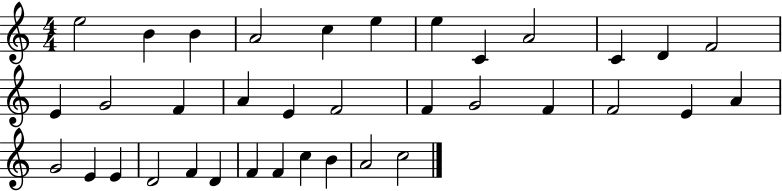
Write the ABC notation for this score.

X:1
T:
M:4/4
L:1/8
K:C
e4 B2 B2 | A4 c2 e2 | e2 C2 A4 | C2 D2 F4 |
E2 G4 F2 | A2 E2 F4 | F2 G4 F2 | F4 E2 A2 |
G4 E2 E2 | D4 F2 D2 | F2 F2 c2 B2 | A4 c4 |]